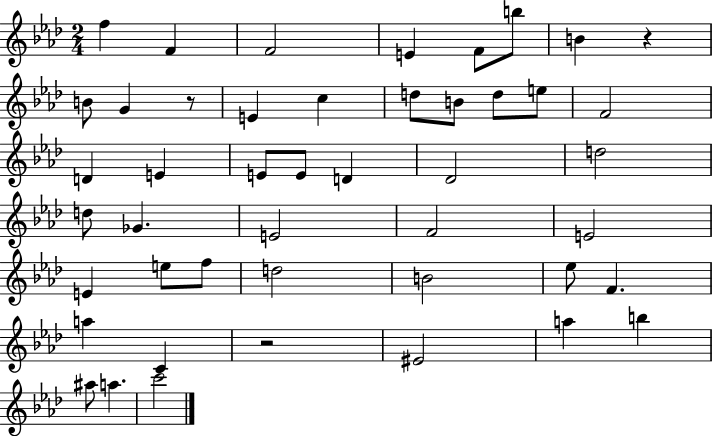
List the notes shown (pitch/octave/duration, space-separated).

F5/q F4/q F4/h E4/q F4/e B5/e B4/q R/q B4/e G4/q R/e E4/q C5/q D5/e B4/e D5/e E5/e F4/h D4/q E4/q E4/e E4/e D4/q Db4/h D5/h D5/e Gb4/q. E4/h F4/h E4/h E4/q E5/e F5/e D5/h B4/h Eb5/e F4/q. A5/q C4/q R/h E#4/h A5/q B5/q A#5/e A5/q. C6/h